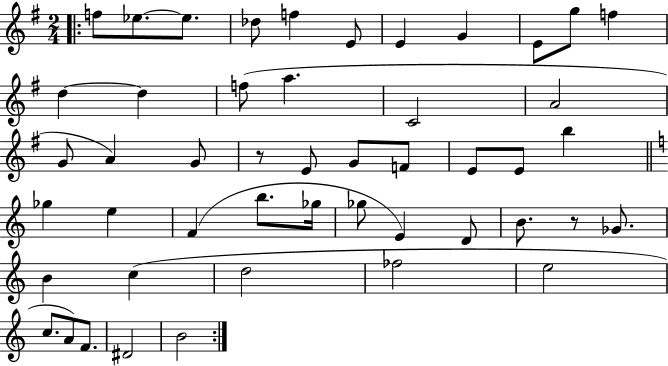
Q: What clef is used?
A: treble